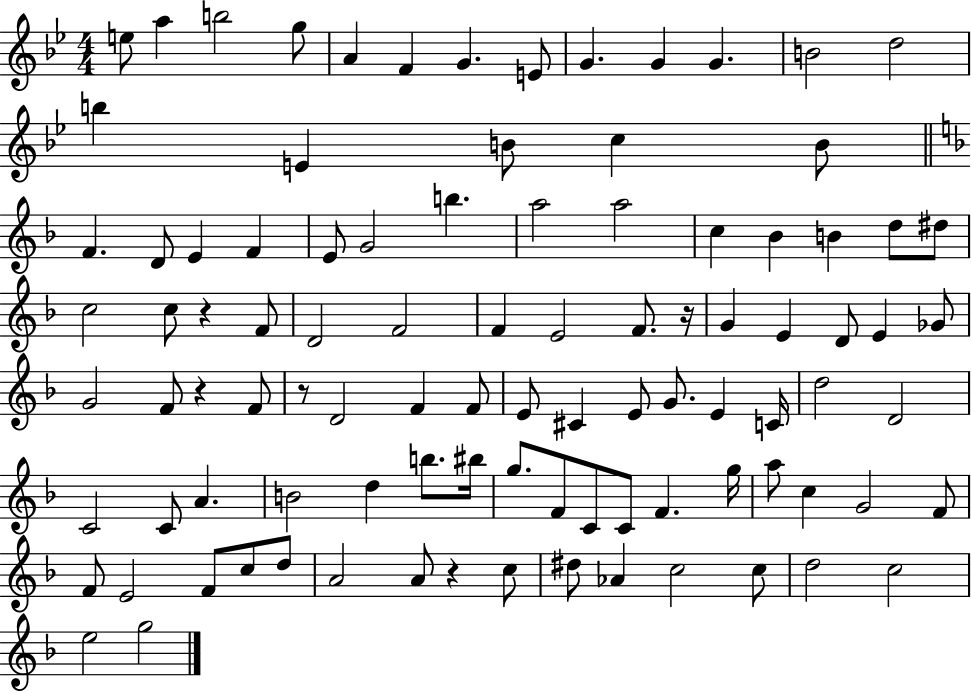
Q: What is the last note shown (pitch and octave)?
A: G5